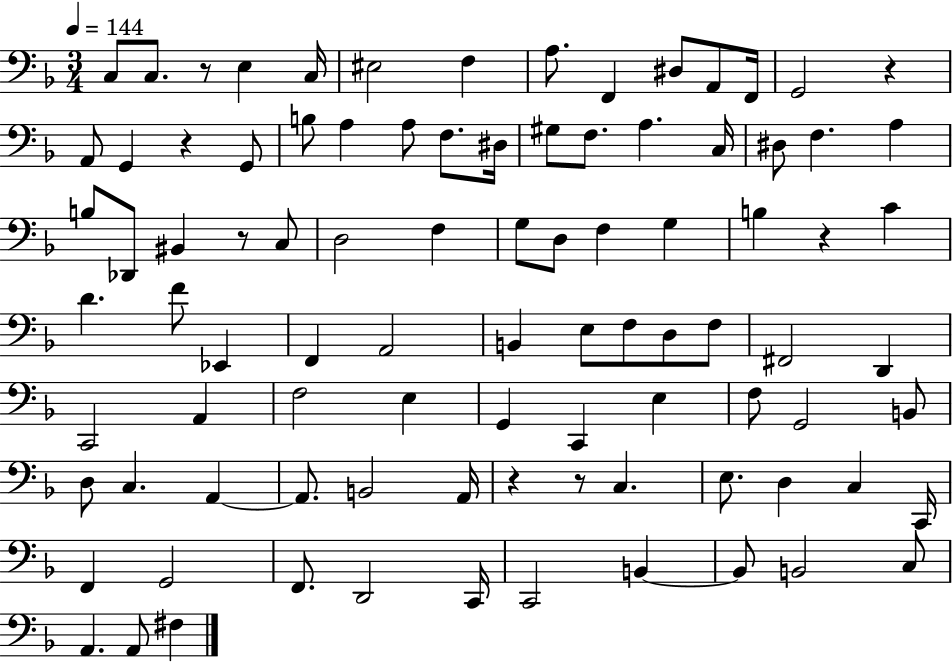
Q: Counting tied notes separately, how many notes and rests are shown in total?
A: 92